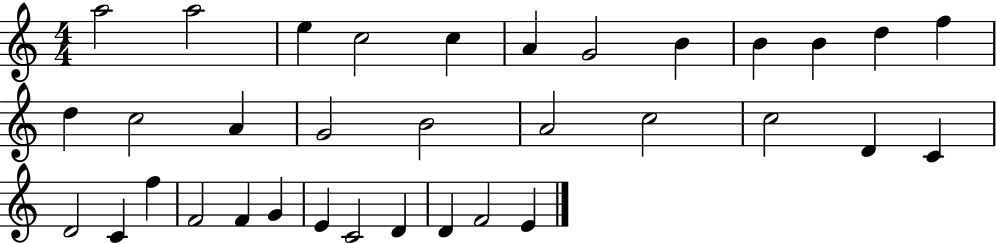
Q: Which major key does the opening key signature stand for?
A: C major